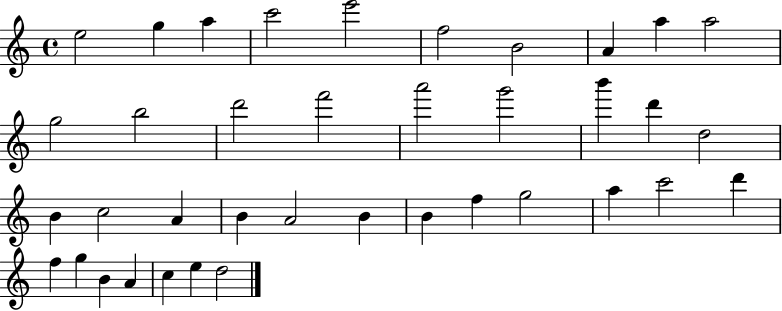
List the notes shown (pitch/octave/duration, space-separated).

E5/h G5/q A5/q C6/h E6/h F5/h B4/h A4/q A5/q A5/h G5/h B5/h D6/h F6/h A6/h G6/h B6/q D6/q D5/h B4/q C5/h A4/q B4/q A4/h B4/q B4/q F5/q G5/h A5/q C6/h D6/q F5/q G5/q B4/q A4/q C5/q E5/q D5/h